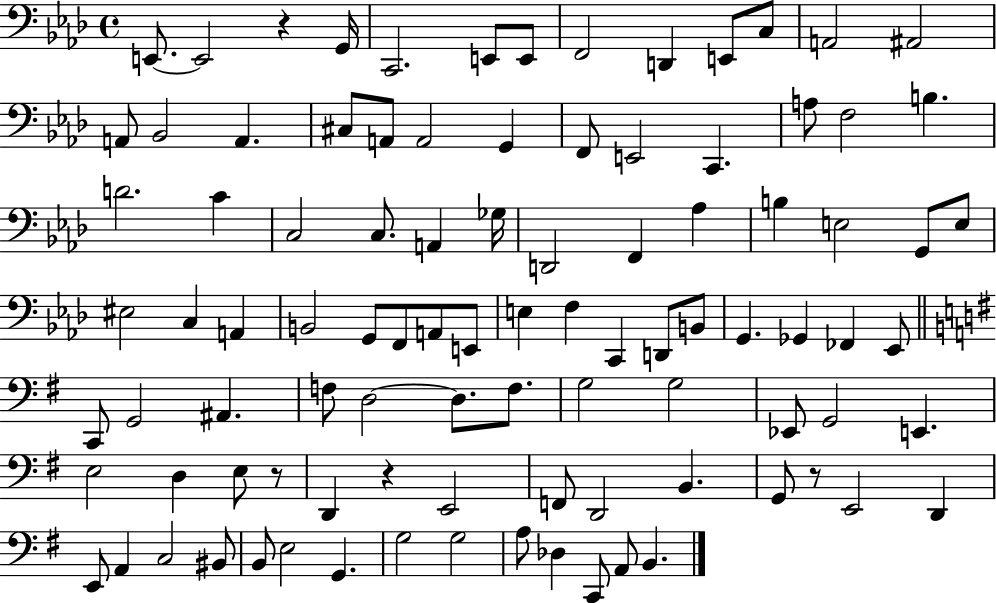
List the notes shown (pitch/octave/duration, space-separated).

E2/e. E2/h R/q G2/s C2/h. E2/e E2/e F2/h D2/q E2/e C3/e A2/h A#2/h A2/e Bb2/h A2/q. C#3/e A2/e A2/h G2/q F2/e E2/h C2/q. A3/e F3/h B3/q. D4/h. C4/q C3/h C3/e. A2/q Gb3/s D2/h F2/q Ab3/q B3/q E3/h G2/e E3/e E#3/h C3/q A2/q B2/h G2/e F2/e A2/e E2/e E3/q F3/q C2/q D2/e B2/e G2/q. Gb2/q Fb2/q Eb2/e C2/e G2/h A#2/q. F3/e D3/h D3/e. F3/e. G3/h G3/h Eb2/e G2/h E2/q. E3/h D3/q E3/e R/e D2/q R/q E2/h F2/e D2/h B2/q. G2/e R/e E2/h D2/q E2/e A2/q C3/h B#2/e B2/e E3/h G2/q. G3/h G3/h A3/e Db3/q C2/e A2/e B2/q.